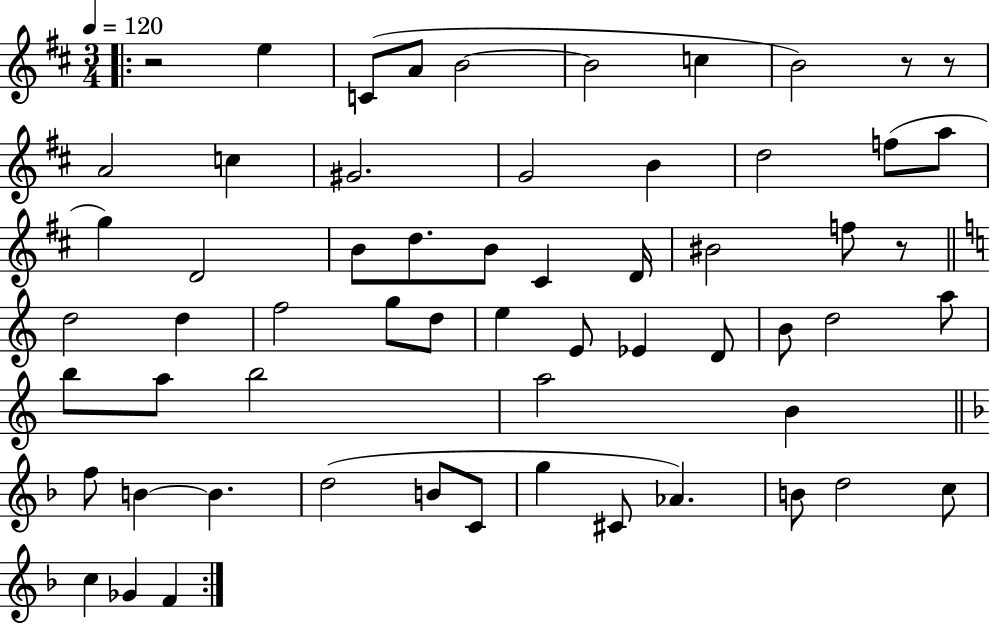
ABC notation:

X:1
T:
M:3/4
L:1/8
Q:1/4=120
K:D
|: z4 e2 | (=C A B4- | B4 =c2 | B4) z z |
A4 =c2 | ^G6 | G4 B2 | d4 (=f a |
g2) D4 | B d3/2 B C2 D/2 | ^B4 =f z ||
K:C
d4 d2 | f4 g d | e2 E _E2 D | B d4 a |
b a b4 | a4 B2 ||
K:F
f =B2- =B3 | (d4 =B C | g2 ^C _A3) | =B d4 c |
c2 _G2 F2 :|